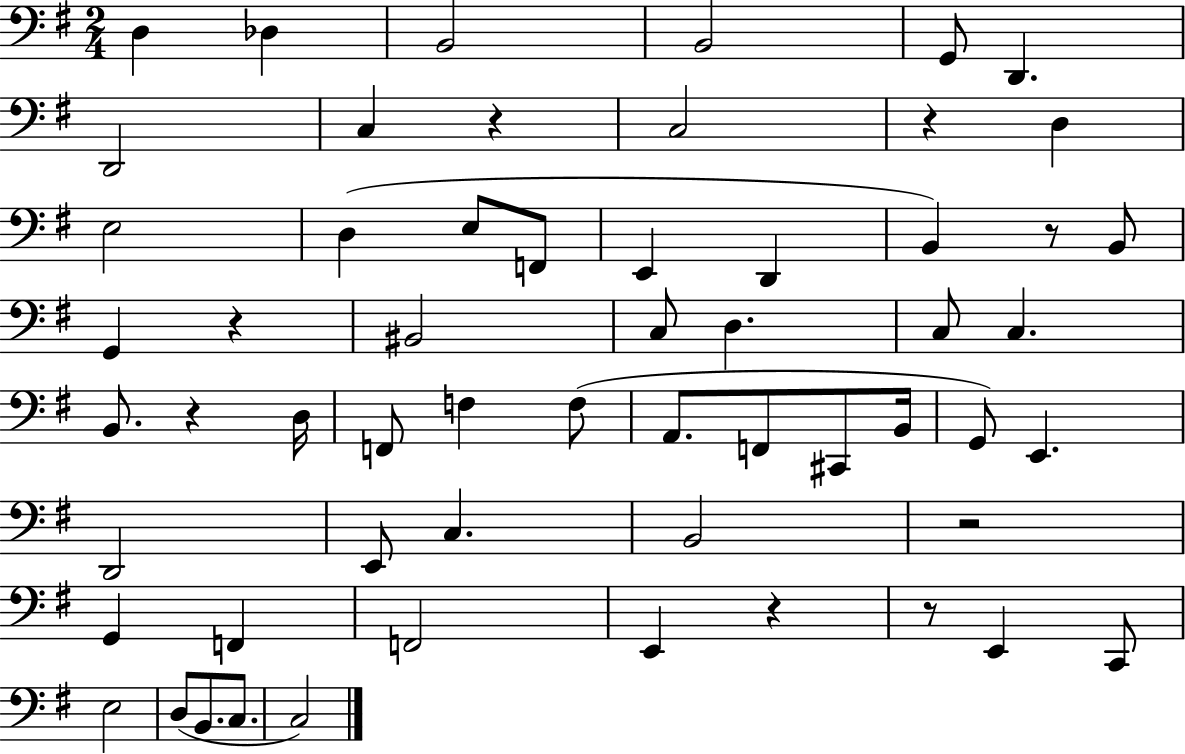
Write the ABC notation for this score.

X:1
T:
M:2/4
L:1/8
K:G clef=bass
D,2 _D,2 | B,,4 | B,,4 | G,, D,,3 |
D,,4 | C,2 z2 | C,4 | z2 D,2 |
E,4 | (D,2 E, =F,, | E,,2 D,,2 | B,,2) z B,, |
G,,2 z2 | ^B,,4 | C, D,3 | C, C,3 |
B,,3/2 z2 D,/2 | =F,, =F,2 (=F, | A,,3/2 =F,, ^C,, B,,/2 | G,,) E,,3 |
D,,4 | E,, C,3 | B,,4 | z4 |
G,,2 =F,,2 | =F,,4 | E,,2 z2 | z E,,2 C,, |
E,4 | (D, B,,3/2 C,3/2 | C,4) |]